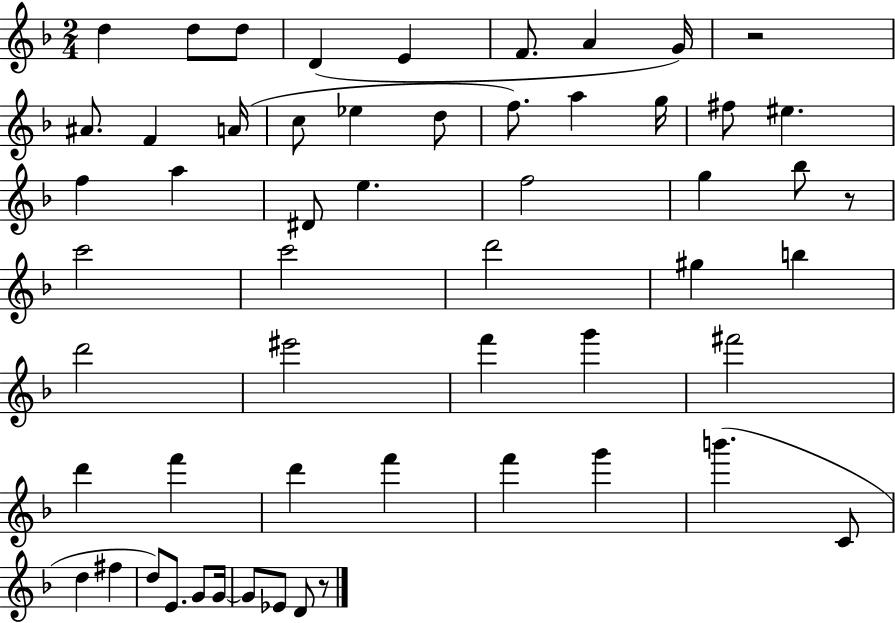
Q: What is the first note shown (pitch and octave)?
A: D5